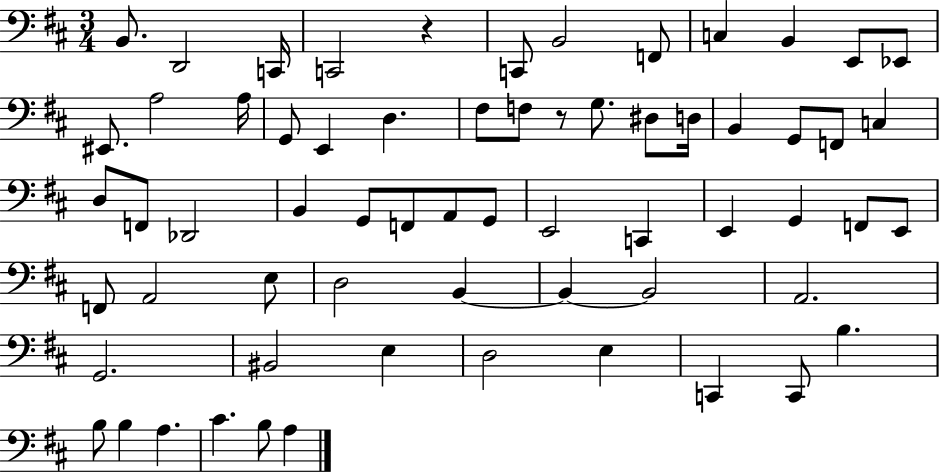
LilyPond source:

{
  \clef bass
  \numericTimeSignature
  \time 3/4
  \key d \major
  b,8. d,2 c,16 | c,2 r4 | c,8 b,2 f,8 | c4 b,4 e,8 ees,8 | \break eis,8. a2 a16 | g,8 e,4 d4. | fis8 f8 r8 g8. dis8 d16 | b,4 g,8 f,8 c4 | \break d8 f,8 des,2 | b,4 g,8 f,8 a,8 g,8 | e,2 c,4 | e,4 g,4 f,8 e,8 | \break f,8 a,2 e8 | d2 b,4~ | b,4~ b,2 | a,2. | \break g,2. | bis,2 e4 | d2 e4 | c,4 c,8 b4. | \break b8 b4 a4. | cis'4. b8 a4 | \bar "|."
}